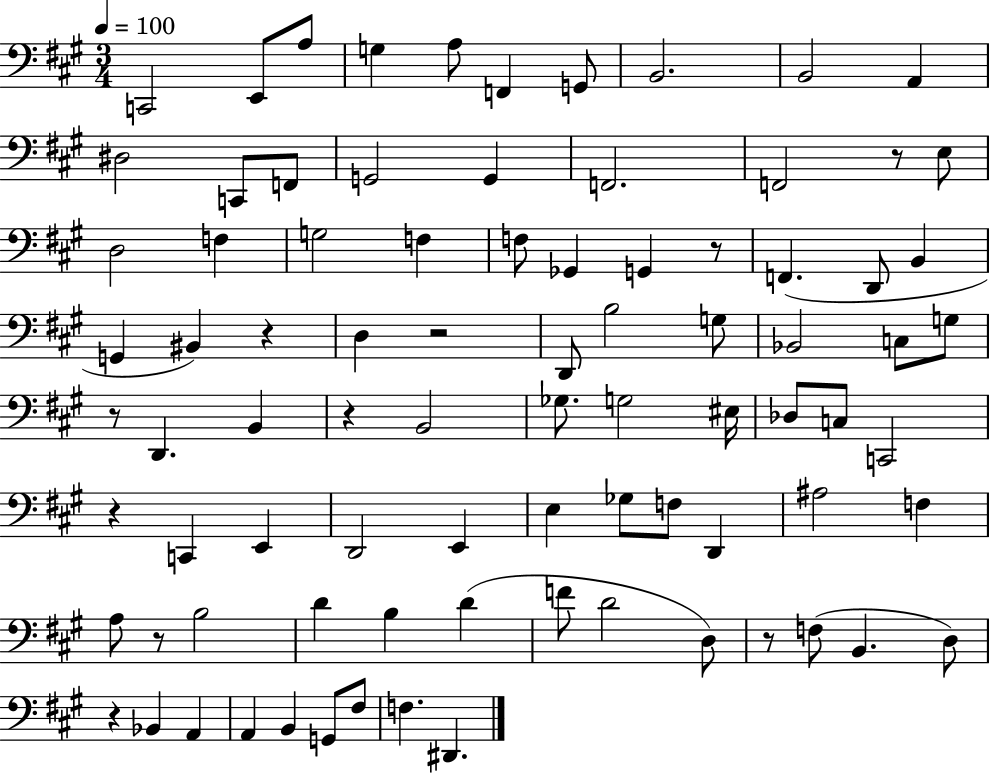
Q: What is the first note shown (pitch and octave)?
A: C2